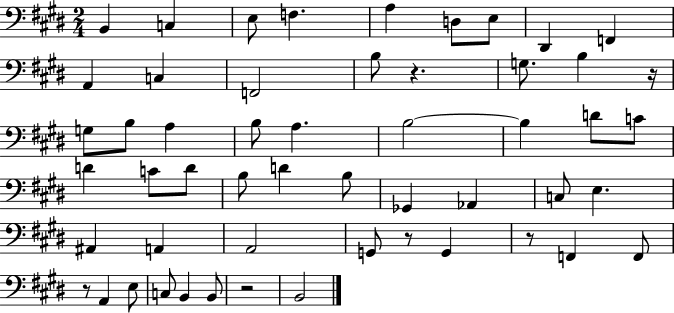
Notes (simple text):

B2/q C3/q E3/e F3/q. A3/q D3/e E3/e D#2/q F2/q A2/q C3/q F2/h B3/e R/q. G3/e. B3/q R/s G3/e B3/e A3/q B3/e A3/q. B3/h B3/q D4/e C4/e D4/q C4/e D4/e B3/e D4/q B3/e Gb2/q Ab2/q C3/e E3/q. A#2/q A2/q A2/h G2/e R/e G2/q R/e F2/q F2/e R/e A2/q E3/e C3/e B2/q B2/e R/h B2/h